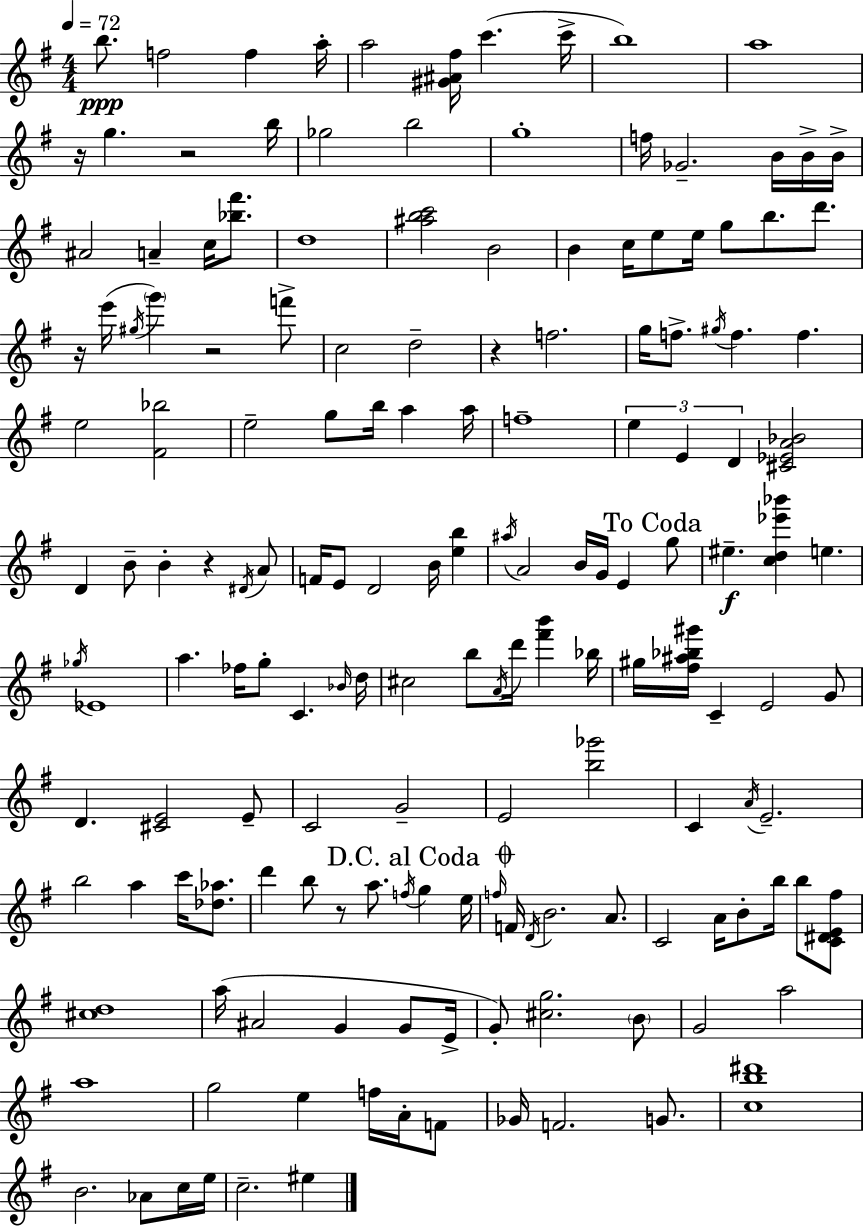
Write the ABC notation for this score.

X:1
T:
M:4/4
L:1/8
Q:1/4=72
K:Em
!ppp!b3/2 =f4 =f2 .a/2 | a4 [^G^Af]/2 (c'3 !accent!c'/2 | b8) | a8 |
z/2 g3 z4 b/2 | _g4 b4 | .g8 | =f/2 !tenuto!_G6 B/2 !accent!B/2 !accent!B/2 |
^A4 !tenuto!=A2 c/2 [_bf']3/2 | d8 | [^abc']4 B4 | B2 c/2 e e/2 g b3/2 d'3/2 |
z/2 (e'/2 {/^g/2} =g'2) z4 !accent!=f' | c4 !tenuto!d4 | z2 =f6 | g/2 !accent!=f3/2 {/^g/2} =f3 =f3 |
e4 [F_b]4 | !tenuto!e4 g b/2 a2 a/2 | !tenuto!=f8 | (3e2 E2 D2 [^C_EA_B]4 |
D2 !tenuto!B .B2 z2 {/^D/2} A | =F/2 E D4 B/2 [eb]2 | {/^a/2} =A4 B/2 G/2 E2 g "^To Coda"| !f!!tenuto!^e3 [cd_e'_b']2 =e3 |
{/_g/2} _E8 | a3 _f/2 .g C3 {_B/2} d/2 | ^c4 b {/A/2} d'/2 [f'b']2 _b/2 | ^g/2 [f^a_b^g']/2 !tenuto!C2 E4 =G |
D3 [^CE]4 !tenuto!E | C4 !tenuto!G4 | E4 [b_g']4 | C2 {/A/2} !tenuto!E6 |
b4 a2 c'/2 [_d_a]3/2 | d'2 b z a3/2 {/=f/2} g2 e/2 "^D.C. al Coda"| {=f/2} !coda!=F/2 {/D/2} B6 A3/2 | C4 A/2 .B b/2 b [C^DEf] |
[^cd]8 | (a/2 ^A4 G2 G !accent!E/2 | .G) [^cg]6 B | G4 a4 |
a8 | g4 e2 =f/2 .A/2 =F | _G/2 =F6 =G3/2 | [cb^d']8 |
B6 _A c/2 e/2 | !tenuto!c6 ^e2 |]